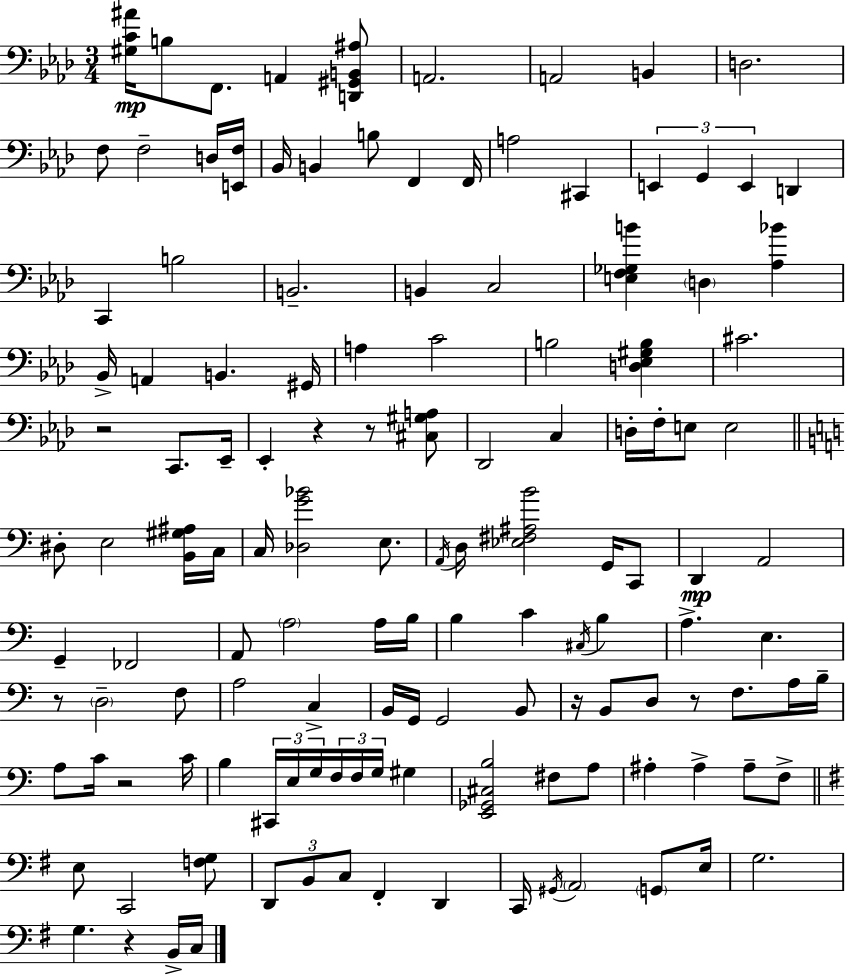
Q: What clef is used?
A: bass